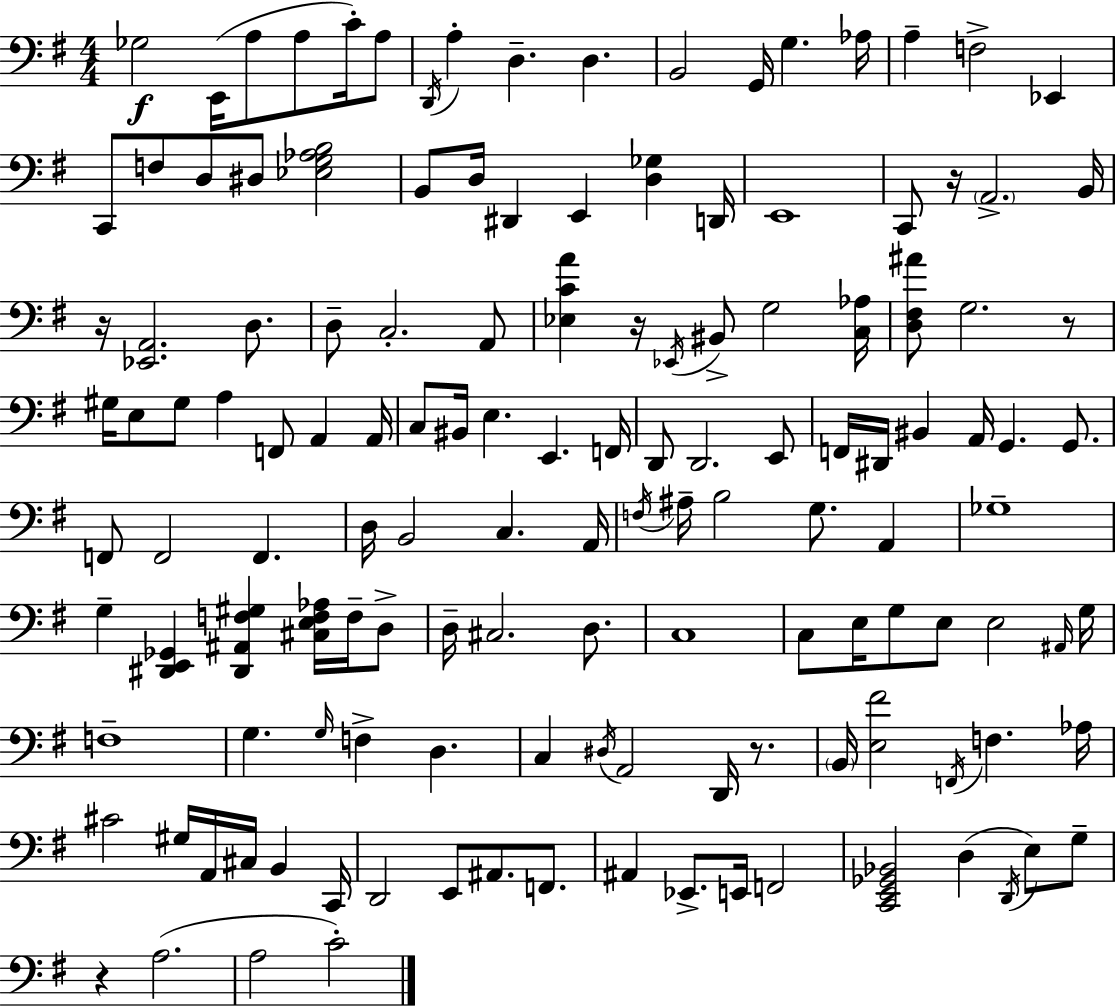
X:1
T:
M:4/4
L:1/8
K:Em clef=bass
!f!_G,4 (E,,/2 A, A, .C/2) A, | {/D,,/2} .A,2 !tenuto!D,3 D,3 | B,,4 G,,/2 G,3 _A,/2 | !tenuto!A,2 !accent!=F,4 _E,,2 |
C,, =F, D, ^D, [_E,G,_A,B,]4 | B,, D,/2 ^D,,2 E,,2 [=D,_G,]2 =D,,/2 | E,,8 | C,, z/2 !accent!A,,6 B,,/2 |
z/2 [_E,,A,,]6 D,3/2 | !tenuto!D, .C,6 A,, | [_E,CA]2 z/2 {/_E,,/2} !accent!^B,, G,4 [C,_A,]/2 | [D,F,^A] G,6 z |
^G,/2 E, ^G, A,2 =F,, A,,2 A,,/2 | C, ^B,,/2 E,3 E,,3 =F,,/2 | D,, D,,6 E,, | =F,,/2 ^D,,/2 ^B,,2 A,,/2 G,,3 G,,3/2 |
=F,, =F,,4 =F,,3 | D,/2 B,,4 C,3 A,,/2 | {/=F,/2} !tenuto!^A,/2 B,4 G,3/2 =A,,2 | !tenuto!_G,8 |
!tenuto!G,2 [^D,,E,,_G,,]2 [^D,,^A,,=F,^G,]2 [^C,E,=F,_A,]/2 !tenuto!=F,/2 !accent!=D, | !tenuto!D,/2 ^C,6 D,3/2 | C,8 | C, E,/2 G, E, E,4 {^A,,/2} G,/2 |
!tenuto!=F,8 | G,3 {G,/2} !accent!=F,2 D,3 | C,2 {/^D,/2} A,,4 =D,,/2 z3/2 | B,,/2 [E,F]4 {/=F,,/2} =F,3 _A,/2 |
^C4 ^G,/2 A,,/2 ^C,/2 B,,2 =C,,/2 | D,,4 E,, ^A,,3/2 =F,,3/2 | ^A,,2 !accent!_E,,3/2 =E,,/2 =F,,4 | [C,,E,,_G,,_B,,]4 (D,2 {/D,,/2} E,) !tenuto!=G, |
z2 (A,6 | A,4 .C4) |]